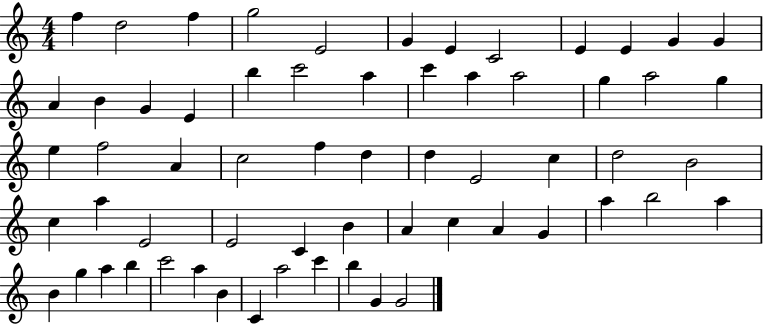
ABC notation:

X:1
T:
M:4/4
L:1/8
K:C
f2 d4 f2 | g4 E4 | G2 E2 C4 | E2 E2 G2 G2 |
A2 B2 G2 E2 | b2 c'4 a2 | c'2 a2 a4 | g2 a4 g2 |
e2 f4 A2 | c4 f2 d2 | d2 E4 c2 | d4 B4 |
c2 a2 E4 | E4 C2 B2 | A2 c2 A2 G2 | a2 b4 a2 |
B2 g2 a2 b2 | c'4 a2 B2 | C2 a4 c'2 | b2 G2 G4 |]